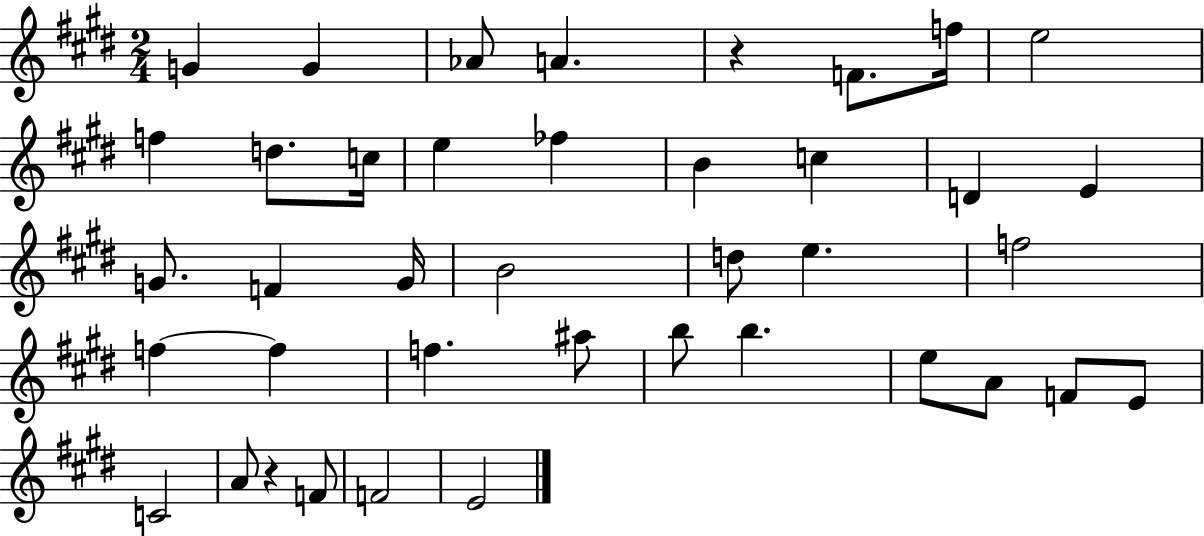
X:1
T:
M:2/4
L:1/8
K:E
=G2 =G2 | _A =A3 | z2 =F3/2 =f/2 | e4 |
=f2 =d3/2 =c/2 | e2 _f2 | B2 =c2 | =D2 E2 |
=G3/2 =F2 =G/2 | B4 | =d e3 | =f4 |
=f2- =f2 | =f3 ^a | b b3 | e A =F E |
=C4 | A z2 =F | =F4 | E4 |]